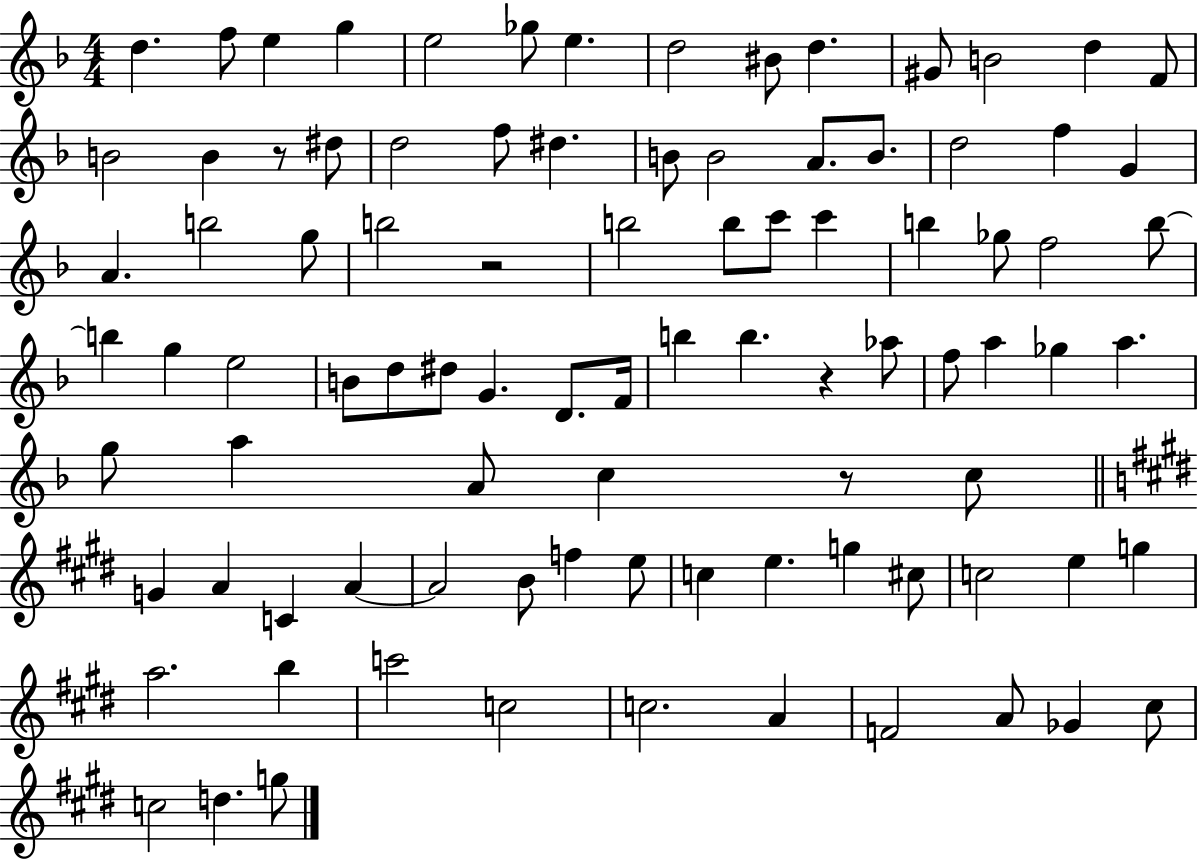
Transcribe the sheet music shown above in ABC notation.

X:1
T:
M:4/4
L:1/8
K:F
d3 f e2 g2 | e4 _g e3 | d4 ^B d3 | ^G =B4 d2 F |
=B4 =B2 z ^d | d4 f ^d3 | =B =B4 A3/2 =B3/2 | d4 f2 G2 |
A3 =b4 g | =b4 z4 | =b4 =b c' c'2 | =b2 _g f4 =b- |
=b2 g2 e4 | =B d ^d G3 =D3/2 F/2 | =b2 =b3 z2 _a | f a2 _g2 a3 |
g a2 A c2 z c ||
K:E
=G2 A2 =C2 A2- | A4 B =f2 e | =c2 e3 =g2 ^c | =c4 e2 =g2 |
a6 b2 | =c'4 =c4 | =c6 A2 | =F4 A _G2 c |
=c4 =d3 =g |]